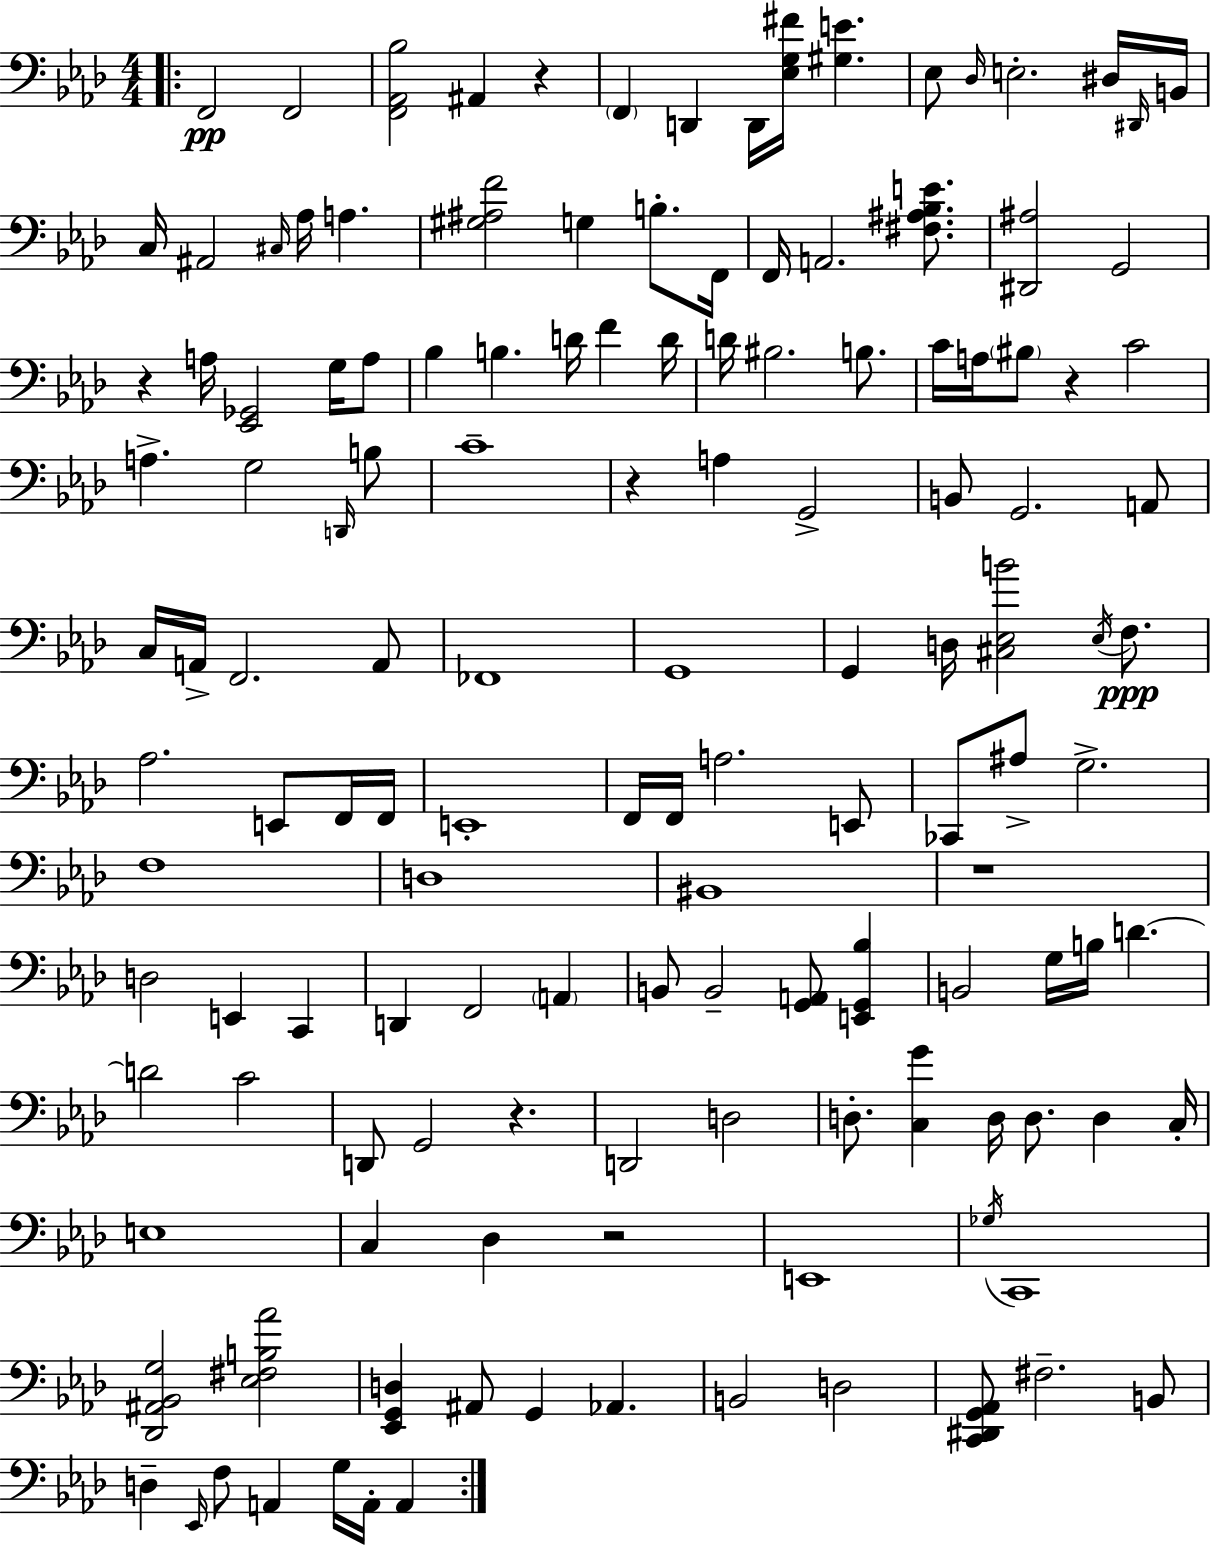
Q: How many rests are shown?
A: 7